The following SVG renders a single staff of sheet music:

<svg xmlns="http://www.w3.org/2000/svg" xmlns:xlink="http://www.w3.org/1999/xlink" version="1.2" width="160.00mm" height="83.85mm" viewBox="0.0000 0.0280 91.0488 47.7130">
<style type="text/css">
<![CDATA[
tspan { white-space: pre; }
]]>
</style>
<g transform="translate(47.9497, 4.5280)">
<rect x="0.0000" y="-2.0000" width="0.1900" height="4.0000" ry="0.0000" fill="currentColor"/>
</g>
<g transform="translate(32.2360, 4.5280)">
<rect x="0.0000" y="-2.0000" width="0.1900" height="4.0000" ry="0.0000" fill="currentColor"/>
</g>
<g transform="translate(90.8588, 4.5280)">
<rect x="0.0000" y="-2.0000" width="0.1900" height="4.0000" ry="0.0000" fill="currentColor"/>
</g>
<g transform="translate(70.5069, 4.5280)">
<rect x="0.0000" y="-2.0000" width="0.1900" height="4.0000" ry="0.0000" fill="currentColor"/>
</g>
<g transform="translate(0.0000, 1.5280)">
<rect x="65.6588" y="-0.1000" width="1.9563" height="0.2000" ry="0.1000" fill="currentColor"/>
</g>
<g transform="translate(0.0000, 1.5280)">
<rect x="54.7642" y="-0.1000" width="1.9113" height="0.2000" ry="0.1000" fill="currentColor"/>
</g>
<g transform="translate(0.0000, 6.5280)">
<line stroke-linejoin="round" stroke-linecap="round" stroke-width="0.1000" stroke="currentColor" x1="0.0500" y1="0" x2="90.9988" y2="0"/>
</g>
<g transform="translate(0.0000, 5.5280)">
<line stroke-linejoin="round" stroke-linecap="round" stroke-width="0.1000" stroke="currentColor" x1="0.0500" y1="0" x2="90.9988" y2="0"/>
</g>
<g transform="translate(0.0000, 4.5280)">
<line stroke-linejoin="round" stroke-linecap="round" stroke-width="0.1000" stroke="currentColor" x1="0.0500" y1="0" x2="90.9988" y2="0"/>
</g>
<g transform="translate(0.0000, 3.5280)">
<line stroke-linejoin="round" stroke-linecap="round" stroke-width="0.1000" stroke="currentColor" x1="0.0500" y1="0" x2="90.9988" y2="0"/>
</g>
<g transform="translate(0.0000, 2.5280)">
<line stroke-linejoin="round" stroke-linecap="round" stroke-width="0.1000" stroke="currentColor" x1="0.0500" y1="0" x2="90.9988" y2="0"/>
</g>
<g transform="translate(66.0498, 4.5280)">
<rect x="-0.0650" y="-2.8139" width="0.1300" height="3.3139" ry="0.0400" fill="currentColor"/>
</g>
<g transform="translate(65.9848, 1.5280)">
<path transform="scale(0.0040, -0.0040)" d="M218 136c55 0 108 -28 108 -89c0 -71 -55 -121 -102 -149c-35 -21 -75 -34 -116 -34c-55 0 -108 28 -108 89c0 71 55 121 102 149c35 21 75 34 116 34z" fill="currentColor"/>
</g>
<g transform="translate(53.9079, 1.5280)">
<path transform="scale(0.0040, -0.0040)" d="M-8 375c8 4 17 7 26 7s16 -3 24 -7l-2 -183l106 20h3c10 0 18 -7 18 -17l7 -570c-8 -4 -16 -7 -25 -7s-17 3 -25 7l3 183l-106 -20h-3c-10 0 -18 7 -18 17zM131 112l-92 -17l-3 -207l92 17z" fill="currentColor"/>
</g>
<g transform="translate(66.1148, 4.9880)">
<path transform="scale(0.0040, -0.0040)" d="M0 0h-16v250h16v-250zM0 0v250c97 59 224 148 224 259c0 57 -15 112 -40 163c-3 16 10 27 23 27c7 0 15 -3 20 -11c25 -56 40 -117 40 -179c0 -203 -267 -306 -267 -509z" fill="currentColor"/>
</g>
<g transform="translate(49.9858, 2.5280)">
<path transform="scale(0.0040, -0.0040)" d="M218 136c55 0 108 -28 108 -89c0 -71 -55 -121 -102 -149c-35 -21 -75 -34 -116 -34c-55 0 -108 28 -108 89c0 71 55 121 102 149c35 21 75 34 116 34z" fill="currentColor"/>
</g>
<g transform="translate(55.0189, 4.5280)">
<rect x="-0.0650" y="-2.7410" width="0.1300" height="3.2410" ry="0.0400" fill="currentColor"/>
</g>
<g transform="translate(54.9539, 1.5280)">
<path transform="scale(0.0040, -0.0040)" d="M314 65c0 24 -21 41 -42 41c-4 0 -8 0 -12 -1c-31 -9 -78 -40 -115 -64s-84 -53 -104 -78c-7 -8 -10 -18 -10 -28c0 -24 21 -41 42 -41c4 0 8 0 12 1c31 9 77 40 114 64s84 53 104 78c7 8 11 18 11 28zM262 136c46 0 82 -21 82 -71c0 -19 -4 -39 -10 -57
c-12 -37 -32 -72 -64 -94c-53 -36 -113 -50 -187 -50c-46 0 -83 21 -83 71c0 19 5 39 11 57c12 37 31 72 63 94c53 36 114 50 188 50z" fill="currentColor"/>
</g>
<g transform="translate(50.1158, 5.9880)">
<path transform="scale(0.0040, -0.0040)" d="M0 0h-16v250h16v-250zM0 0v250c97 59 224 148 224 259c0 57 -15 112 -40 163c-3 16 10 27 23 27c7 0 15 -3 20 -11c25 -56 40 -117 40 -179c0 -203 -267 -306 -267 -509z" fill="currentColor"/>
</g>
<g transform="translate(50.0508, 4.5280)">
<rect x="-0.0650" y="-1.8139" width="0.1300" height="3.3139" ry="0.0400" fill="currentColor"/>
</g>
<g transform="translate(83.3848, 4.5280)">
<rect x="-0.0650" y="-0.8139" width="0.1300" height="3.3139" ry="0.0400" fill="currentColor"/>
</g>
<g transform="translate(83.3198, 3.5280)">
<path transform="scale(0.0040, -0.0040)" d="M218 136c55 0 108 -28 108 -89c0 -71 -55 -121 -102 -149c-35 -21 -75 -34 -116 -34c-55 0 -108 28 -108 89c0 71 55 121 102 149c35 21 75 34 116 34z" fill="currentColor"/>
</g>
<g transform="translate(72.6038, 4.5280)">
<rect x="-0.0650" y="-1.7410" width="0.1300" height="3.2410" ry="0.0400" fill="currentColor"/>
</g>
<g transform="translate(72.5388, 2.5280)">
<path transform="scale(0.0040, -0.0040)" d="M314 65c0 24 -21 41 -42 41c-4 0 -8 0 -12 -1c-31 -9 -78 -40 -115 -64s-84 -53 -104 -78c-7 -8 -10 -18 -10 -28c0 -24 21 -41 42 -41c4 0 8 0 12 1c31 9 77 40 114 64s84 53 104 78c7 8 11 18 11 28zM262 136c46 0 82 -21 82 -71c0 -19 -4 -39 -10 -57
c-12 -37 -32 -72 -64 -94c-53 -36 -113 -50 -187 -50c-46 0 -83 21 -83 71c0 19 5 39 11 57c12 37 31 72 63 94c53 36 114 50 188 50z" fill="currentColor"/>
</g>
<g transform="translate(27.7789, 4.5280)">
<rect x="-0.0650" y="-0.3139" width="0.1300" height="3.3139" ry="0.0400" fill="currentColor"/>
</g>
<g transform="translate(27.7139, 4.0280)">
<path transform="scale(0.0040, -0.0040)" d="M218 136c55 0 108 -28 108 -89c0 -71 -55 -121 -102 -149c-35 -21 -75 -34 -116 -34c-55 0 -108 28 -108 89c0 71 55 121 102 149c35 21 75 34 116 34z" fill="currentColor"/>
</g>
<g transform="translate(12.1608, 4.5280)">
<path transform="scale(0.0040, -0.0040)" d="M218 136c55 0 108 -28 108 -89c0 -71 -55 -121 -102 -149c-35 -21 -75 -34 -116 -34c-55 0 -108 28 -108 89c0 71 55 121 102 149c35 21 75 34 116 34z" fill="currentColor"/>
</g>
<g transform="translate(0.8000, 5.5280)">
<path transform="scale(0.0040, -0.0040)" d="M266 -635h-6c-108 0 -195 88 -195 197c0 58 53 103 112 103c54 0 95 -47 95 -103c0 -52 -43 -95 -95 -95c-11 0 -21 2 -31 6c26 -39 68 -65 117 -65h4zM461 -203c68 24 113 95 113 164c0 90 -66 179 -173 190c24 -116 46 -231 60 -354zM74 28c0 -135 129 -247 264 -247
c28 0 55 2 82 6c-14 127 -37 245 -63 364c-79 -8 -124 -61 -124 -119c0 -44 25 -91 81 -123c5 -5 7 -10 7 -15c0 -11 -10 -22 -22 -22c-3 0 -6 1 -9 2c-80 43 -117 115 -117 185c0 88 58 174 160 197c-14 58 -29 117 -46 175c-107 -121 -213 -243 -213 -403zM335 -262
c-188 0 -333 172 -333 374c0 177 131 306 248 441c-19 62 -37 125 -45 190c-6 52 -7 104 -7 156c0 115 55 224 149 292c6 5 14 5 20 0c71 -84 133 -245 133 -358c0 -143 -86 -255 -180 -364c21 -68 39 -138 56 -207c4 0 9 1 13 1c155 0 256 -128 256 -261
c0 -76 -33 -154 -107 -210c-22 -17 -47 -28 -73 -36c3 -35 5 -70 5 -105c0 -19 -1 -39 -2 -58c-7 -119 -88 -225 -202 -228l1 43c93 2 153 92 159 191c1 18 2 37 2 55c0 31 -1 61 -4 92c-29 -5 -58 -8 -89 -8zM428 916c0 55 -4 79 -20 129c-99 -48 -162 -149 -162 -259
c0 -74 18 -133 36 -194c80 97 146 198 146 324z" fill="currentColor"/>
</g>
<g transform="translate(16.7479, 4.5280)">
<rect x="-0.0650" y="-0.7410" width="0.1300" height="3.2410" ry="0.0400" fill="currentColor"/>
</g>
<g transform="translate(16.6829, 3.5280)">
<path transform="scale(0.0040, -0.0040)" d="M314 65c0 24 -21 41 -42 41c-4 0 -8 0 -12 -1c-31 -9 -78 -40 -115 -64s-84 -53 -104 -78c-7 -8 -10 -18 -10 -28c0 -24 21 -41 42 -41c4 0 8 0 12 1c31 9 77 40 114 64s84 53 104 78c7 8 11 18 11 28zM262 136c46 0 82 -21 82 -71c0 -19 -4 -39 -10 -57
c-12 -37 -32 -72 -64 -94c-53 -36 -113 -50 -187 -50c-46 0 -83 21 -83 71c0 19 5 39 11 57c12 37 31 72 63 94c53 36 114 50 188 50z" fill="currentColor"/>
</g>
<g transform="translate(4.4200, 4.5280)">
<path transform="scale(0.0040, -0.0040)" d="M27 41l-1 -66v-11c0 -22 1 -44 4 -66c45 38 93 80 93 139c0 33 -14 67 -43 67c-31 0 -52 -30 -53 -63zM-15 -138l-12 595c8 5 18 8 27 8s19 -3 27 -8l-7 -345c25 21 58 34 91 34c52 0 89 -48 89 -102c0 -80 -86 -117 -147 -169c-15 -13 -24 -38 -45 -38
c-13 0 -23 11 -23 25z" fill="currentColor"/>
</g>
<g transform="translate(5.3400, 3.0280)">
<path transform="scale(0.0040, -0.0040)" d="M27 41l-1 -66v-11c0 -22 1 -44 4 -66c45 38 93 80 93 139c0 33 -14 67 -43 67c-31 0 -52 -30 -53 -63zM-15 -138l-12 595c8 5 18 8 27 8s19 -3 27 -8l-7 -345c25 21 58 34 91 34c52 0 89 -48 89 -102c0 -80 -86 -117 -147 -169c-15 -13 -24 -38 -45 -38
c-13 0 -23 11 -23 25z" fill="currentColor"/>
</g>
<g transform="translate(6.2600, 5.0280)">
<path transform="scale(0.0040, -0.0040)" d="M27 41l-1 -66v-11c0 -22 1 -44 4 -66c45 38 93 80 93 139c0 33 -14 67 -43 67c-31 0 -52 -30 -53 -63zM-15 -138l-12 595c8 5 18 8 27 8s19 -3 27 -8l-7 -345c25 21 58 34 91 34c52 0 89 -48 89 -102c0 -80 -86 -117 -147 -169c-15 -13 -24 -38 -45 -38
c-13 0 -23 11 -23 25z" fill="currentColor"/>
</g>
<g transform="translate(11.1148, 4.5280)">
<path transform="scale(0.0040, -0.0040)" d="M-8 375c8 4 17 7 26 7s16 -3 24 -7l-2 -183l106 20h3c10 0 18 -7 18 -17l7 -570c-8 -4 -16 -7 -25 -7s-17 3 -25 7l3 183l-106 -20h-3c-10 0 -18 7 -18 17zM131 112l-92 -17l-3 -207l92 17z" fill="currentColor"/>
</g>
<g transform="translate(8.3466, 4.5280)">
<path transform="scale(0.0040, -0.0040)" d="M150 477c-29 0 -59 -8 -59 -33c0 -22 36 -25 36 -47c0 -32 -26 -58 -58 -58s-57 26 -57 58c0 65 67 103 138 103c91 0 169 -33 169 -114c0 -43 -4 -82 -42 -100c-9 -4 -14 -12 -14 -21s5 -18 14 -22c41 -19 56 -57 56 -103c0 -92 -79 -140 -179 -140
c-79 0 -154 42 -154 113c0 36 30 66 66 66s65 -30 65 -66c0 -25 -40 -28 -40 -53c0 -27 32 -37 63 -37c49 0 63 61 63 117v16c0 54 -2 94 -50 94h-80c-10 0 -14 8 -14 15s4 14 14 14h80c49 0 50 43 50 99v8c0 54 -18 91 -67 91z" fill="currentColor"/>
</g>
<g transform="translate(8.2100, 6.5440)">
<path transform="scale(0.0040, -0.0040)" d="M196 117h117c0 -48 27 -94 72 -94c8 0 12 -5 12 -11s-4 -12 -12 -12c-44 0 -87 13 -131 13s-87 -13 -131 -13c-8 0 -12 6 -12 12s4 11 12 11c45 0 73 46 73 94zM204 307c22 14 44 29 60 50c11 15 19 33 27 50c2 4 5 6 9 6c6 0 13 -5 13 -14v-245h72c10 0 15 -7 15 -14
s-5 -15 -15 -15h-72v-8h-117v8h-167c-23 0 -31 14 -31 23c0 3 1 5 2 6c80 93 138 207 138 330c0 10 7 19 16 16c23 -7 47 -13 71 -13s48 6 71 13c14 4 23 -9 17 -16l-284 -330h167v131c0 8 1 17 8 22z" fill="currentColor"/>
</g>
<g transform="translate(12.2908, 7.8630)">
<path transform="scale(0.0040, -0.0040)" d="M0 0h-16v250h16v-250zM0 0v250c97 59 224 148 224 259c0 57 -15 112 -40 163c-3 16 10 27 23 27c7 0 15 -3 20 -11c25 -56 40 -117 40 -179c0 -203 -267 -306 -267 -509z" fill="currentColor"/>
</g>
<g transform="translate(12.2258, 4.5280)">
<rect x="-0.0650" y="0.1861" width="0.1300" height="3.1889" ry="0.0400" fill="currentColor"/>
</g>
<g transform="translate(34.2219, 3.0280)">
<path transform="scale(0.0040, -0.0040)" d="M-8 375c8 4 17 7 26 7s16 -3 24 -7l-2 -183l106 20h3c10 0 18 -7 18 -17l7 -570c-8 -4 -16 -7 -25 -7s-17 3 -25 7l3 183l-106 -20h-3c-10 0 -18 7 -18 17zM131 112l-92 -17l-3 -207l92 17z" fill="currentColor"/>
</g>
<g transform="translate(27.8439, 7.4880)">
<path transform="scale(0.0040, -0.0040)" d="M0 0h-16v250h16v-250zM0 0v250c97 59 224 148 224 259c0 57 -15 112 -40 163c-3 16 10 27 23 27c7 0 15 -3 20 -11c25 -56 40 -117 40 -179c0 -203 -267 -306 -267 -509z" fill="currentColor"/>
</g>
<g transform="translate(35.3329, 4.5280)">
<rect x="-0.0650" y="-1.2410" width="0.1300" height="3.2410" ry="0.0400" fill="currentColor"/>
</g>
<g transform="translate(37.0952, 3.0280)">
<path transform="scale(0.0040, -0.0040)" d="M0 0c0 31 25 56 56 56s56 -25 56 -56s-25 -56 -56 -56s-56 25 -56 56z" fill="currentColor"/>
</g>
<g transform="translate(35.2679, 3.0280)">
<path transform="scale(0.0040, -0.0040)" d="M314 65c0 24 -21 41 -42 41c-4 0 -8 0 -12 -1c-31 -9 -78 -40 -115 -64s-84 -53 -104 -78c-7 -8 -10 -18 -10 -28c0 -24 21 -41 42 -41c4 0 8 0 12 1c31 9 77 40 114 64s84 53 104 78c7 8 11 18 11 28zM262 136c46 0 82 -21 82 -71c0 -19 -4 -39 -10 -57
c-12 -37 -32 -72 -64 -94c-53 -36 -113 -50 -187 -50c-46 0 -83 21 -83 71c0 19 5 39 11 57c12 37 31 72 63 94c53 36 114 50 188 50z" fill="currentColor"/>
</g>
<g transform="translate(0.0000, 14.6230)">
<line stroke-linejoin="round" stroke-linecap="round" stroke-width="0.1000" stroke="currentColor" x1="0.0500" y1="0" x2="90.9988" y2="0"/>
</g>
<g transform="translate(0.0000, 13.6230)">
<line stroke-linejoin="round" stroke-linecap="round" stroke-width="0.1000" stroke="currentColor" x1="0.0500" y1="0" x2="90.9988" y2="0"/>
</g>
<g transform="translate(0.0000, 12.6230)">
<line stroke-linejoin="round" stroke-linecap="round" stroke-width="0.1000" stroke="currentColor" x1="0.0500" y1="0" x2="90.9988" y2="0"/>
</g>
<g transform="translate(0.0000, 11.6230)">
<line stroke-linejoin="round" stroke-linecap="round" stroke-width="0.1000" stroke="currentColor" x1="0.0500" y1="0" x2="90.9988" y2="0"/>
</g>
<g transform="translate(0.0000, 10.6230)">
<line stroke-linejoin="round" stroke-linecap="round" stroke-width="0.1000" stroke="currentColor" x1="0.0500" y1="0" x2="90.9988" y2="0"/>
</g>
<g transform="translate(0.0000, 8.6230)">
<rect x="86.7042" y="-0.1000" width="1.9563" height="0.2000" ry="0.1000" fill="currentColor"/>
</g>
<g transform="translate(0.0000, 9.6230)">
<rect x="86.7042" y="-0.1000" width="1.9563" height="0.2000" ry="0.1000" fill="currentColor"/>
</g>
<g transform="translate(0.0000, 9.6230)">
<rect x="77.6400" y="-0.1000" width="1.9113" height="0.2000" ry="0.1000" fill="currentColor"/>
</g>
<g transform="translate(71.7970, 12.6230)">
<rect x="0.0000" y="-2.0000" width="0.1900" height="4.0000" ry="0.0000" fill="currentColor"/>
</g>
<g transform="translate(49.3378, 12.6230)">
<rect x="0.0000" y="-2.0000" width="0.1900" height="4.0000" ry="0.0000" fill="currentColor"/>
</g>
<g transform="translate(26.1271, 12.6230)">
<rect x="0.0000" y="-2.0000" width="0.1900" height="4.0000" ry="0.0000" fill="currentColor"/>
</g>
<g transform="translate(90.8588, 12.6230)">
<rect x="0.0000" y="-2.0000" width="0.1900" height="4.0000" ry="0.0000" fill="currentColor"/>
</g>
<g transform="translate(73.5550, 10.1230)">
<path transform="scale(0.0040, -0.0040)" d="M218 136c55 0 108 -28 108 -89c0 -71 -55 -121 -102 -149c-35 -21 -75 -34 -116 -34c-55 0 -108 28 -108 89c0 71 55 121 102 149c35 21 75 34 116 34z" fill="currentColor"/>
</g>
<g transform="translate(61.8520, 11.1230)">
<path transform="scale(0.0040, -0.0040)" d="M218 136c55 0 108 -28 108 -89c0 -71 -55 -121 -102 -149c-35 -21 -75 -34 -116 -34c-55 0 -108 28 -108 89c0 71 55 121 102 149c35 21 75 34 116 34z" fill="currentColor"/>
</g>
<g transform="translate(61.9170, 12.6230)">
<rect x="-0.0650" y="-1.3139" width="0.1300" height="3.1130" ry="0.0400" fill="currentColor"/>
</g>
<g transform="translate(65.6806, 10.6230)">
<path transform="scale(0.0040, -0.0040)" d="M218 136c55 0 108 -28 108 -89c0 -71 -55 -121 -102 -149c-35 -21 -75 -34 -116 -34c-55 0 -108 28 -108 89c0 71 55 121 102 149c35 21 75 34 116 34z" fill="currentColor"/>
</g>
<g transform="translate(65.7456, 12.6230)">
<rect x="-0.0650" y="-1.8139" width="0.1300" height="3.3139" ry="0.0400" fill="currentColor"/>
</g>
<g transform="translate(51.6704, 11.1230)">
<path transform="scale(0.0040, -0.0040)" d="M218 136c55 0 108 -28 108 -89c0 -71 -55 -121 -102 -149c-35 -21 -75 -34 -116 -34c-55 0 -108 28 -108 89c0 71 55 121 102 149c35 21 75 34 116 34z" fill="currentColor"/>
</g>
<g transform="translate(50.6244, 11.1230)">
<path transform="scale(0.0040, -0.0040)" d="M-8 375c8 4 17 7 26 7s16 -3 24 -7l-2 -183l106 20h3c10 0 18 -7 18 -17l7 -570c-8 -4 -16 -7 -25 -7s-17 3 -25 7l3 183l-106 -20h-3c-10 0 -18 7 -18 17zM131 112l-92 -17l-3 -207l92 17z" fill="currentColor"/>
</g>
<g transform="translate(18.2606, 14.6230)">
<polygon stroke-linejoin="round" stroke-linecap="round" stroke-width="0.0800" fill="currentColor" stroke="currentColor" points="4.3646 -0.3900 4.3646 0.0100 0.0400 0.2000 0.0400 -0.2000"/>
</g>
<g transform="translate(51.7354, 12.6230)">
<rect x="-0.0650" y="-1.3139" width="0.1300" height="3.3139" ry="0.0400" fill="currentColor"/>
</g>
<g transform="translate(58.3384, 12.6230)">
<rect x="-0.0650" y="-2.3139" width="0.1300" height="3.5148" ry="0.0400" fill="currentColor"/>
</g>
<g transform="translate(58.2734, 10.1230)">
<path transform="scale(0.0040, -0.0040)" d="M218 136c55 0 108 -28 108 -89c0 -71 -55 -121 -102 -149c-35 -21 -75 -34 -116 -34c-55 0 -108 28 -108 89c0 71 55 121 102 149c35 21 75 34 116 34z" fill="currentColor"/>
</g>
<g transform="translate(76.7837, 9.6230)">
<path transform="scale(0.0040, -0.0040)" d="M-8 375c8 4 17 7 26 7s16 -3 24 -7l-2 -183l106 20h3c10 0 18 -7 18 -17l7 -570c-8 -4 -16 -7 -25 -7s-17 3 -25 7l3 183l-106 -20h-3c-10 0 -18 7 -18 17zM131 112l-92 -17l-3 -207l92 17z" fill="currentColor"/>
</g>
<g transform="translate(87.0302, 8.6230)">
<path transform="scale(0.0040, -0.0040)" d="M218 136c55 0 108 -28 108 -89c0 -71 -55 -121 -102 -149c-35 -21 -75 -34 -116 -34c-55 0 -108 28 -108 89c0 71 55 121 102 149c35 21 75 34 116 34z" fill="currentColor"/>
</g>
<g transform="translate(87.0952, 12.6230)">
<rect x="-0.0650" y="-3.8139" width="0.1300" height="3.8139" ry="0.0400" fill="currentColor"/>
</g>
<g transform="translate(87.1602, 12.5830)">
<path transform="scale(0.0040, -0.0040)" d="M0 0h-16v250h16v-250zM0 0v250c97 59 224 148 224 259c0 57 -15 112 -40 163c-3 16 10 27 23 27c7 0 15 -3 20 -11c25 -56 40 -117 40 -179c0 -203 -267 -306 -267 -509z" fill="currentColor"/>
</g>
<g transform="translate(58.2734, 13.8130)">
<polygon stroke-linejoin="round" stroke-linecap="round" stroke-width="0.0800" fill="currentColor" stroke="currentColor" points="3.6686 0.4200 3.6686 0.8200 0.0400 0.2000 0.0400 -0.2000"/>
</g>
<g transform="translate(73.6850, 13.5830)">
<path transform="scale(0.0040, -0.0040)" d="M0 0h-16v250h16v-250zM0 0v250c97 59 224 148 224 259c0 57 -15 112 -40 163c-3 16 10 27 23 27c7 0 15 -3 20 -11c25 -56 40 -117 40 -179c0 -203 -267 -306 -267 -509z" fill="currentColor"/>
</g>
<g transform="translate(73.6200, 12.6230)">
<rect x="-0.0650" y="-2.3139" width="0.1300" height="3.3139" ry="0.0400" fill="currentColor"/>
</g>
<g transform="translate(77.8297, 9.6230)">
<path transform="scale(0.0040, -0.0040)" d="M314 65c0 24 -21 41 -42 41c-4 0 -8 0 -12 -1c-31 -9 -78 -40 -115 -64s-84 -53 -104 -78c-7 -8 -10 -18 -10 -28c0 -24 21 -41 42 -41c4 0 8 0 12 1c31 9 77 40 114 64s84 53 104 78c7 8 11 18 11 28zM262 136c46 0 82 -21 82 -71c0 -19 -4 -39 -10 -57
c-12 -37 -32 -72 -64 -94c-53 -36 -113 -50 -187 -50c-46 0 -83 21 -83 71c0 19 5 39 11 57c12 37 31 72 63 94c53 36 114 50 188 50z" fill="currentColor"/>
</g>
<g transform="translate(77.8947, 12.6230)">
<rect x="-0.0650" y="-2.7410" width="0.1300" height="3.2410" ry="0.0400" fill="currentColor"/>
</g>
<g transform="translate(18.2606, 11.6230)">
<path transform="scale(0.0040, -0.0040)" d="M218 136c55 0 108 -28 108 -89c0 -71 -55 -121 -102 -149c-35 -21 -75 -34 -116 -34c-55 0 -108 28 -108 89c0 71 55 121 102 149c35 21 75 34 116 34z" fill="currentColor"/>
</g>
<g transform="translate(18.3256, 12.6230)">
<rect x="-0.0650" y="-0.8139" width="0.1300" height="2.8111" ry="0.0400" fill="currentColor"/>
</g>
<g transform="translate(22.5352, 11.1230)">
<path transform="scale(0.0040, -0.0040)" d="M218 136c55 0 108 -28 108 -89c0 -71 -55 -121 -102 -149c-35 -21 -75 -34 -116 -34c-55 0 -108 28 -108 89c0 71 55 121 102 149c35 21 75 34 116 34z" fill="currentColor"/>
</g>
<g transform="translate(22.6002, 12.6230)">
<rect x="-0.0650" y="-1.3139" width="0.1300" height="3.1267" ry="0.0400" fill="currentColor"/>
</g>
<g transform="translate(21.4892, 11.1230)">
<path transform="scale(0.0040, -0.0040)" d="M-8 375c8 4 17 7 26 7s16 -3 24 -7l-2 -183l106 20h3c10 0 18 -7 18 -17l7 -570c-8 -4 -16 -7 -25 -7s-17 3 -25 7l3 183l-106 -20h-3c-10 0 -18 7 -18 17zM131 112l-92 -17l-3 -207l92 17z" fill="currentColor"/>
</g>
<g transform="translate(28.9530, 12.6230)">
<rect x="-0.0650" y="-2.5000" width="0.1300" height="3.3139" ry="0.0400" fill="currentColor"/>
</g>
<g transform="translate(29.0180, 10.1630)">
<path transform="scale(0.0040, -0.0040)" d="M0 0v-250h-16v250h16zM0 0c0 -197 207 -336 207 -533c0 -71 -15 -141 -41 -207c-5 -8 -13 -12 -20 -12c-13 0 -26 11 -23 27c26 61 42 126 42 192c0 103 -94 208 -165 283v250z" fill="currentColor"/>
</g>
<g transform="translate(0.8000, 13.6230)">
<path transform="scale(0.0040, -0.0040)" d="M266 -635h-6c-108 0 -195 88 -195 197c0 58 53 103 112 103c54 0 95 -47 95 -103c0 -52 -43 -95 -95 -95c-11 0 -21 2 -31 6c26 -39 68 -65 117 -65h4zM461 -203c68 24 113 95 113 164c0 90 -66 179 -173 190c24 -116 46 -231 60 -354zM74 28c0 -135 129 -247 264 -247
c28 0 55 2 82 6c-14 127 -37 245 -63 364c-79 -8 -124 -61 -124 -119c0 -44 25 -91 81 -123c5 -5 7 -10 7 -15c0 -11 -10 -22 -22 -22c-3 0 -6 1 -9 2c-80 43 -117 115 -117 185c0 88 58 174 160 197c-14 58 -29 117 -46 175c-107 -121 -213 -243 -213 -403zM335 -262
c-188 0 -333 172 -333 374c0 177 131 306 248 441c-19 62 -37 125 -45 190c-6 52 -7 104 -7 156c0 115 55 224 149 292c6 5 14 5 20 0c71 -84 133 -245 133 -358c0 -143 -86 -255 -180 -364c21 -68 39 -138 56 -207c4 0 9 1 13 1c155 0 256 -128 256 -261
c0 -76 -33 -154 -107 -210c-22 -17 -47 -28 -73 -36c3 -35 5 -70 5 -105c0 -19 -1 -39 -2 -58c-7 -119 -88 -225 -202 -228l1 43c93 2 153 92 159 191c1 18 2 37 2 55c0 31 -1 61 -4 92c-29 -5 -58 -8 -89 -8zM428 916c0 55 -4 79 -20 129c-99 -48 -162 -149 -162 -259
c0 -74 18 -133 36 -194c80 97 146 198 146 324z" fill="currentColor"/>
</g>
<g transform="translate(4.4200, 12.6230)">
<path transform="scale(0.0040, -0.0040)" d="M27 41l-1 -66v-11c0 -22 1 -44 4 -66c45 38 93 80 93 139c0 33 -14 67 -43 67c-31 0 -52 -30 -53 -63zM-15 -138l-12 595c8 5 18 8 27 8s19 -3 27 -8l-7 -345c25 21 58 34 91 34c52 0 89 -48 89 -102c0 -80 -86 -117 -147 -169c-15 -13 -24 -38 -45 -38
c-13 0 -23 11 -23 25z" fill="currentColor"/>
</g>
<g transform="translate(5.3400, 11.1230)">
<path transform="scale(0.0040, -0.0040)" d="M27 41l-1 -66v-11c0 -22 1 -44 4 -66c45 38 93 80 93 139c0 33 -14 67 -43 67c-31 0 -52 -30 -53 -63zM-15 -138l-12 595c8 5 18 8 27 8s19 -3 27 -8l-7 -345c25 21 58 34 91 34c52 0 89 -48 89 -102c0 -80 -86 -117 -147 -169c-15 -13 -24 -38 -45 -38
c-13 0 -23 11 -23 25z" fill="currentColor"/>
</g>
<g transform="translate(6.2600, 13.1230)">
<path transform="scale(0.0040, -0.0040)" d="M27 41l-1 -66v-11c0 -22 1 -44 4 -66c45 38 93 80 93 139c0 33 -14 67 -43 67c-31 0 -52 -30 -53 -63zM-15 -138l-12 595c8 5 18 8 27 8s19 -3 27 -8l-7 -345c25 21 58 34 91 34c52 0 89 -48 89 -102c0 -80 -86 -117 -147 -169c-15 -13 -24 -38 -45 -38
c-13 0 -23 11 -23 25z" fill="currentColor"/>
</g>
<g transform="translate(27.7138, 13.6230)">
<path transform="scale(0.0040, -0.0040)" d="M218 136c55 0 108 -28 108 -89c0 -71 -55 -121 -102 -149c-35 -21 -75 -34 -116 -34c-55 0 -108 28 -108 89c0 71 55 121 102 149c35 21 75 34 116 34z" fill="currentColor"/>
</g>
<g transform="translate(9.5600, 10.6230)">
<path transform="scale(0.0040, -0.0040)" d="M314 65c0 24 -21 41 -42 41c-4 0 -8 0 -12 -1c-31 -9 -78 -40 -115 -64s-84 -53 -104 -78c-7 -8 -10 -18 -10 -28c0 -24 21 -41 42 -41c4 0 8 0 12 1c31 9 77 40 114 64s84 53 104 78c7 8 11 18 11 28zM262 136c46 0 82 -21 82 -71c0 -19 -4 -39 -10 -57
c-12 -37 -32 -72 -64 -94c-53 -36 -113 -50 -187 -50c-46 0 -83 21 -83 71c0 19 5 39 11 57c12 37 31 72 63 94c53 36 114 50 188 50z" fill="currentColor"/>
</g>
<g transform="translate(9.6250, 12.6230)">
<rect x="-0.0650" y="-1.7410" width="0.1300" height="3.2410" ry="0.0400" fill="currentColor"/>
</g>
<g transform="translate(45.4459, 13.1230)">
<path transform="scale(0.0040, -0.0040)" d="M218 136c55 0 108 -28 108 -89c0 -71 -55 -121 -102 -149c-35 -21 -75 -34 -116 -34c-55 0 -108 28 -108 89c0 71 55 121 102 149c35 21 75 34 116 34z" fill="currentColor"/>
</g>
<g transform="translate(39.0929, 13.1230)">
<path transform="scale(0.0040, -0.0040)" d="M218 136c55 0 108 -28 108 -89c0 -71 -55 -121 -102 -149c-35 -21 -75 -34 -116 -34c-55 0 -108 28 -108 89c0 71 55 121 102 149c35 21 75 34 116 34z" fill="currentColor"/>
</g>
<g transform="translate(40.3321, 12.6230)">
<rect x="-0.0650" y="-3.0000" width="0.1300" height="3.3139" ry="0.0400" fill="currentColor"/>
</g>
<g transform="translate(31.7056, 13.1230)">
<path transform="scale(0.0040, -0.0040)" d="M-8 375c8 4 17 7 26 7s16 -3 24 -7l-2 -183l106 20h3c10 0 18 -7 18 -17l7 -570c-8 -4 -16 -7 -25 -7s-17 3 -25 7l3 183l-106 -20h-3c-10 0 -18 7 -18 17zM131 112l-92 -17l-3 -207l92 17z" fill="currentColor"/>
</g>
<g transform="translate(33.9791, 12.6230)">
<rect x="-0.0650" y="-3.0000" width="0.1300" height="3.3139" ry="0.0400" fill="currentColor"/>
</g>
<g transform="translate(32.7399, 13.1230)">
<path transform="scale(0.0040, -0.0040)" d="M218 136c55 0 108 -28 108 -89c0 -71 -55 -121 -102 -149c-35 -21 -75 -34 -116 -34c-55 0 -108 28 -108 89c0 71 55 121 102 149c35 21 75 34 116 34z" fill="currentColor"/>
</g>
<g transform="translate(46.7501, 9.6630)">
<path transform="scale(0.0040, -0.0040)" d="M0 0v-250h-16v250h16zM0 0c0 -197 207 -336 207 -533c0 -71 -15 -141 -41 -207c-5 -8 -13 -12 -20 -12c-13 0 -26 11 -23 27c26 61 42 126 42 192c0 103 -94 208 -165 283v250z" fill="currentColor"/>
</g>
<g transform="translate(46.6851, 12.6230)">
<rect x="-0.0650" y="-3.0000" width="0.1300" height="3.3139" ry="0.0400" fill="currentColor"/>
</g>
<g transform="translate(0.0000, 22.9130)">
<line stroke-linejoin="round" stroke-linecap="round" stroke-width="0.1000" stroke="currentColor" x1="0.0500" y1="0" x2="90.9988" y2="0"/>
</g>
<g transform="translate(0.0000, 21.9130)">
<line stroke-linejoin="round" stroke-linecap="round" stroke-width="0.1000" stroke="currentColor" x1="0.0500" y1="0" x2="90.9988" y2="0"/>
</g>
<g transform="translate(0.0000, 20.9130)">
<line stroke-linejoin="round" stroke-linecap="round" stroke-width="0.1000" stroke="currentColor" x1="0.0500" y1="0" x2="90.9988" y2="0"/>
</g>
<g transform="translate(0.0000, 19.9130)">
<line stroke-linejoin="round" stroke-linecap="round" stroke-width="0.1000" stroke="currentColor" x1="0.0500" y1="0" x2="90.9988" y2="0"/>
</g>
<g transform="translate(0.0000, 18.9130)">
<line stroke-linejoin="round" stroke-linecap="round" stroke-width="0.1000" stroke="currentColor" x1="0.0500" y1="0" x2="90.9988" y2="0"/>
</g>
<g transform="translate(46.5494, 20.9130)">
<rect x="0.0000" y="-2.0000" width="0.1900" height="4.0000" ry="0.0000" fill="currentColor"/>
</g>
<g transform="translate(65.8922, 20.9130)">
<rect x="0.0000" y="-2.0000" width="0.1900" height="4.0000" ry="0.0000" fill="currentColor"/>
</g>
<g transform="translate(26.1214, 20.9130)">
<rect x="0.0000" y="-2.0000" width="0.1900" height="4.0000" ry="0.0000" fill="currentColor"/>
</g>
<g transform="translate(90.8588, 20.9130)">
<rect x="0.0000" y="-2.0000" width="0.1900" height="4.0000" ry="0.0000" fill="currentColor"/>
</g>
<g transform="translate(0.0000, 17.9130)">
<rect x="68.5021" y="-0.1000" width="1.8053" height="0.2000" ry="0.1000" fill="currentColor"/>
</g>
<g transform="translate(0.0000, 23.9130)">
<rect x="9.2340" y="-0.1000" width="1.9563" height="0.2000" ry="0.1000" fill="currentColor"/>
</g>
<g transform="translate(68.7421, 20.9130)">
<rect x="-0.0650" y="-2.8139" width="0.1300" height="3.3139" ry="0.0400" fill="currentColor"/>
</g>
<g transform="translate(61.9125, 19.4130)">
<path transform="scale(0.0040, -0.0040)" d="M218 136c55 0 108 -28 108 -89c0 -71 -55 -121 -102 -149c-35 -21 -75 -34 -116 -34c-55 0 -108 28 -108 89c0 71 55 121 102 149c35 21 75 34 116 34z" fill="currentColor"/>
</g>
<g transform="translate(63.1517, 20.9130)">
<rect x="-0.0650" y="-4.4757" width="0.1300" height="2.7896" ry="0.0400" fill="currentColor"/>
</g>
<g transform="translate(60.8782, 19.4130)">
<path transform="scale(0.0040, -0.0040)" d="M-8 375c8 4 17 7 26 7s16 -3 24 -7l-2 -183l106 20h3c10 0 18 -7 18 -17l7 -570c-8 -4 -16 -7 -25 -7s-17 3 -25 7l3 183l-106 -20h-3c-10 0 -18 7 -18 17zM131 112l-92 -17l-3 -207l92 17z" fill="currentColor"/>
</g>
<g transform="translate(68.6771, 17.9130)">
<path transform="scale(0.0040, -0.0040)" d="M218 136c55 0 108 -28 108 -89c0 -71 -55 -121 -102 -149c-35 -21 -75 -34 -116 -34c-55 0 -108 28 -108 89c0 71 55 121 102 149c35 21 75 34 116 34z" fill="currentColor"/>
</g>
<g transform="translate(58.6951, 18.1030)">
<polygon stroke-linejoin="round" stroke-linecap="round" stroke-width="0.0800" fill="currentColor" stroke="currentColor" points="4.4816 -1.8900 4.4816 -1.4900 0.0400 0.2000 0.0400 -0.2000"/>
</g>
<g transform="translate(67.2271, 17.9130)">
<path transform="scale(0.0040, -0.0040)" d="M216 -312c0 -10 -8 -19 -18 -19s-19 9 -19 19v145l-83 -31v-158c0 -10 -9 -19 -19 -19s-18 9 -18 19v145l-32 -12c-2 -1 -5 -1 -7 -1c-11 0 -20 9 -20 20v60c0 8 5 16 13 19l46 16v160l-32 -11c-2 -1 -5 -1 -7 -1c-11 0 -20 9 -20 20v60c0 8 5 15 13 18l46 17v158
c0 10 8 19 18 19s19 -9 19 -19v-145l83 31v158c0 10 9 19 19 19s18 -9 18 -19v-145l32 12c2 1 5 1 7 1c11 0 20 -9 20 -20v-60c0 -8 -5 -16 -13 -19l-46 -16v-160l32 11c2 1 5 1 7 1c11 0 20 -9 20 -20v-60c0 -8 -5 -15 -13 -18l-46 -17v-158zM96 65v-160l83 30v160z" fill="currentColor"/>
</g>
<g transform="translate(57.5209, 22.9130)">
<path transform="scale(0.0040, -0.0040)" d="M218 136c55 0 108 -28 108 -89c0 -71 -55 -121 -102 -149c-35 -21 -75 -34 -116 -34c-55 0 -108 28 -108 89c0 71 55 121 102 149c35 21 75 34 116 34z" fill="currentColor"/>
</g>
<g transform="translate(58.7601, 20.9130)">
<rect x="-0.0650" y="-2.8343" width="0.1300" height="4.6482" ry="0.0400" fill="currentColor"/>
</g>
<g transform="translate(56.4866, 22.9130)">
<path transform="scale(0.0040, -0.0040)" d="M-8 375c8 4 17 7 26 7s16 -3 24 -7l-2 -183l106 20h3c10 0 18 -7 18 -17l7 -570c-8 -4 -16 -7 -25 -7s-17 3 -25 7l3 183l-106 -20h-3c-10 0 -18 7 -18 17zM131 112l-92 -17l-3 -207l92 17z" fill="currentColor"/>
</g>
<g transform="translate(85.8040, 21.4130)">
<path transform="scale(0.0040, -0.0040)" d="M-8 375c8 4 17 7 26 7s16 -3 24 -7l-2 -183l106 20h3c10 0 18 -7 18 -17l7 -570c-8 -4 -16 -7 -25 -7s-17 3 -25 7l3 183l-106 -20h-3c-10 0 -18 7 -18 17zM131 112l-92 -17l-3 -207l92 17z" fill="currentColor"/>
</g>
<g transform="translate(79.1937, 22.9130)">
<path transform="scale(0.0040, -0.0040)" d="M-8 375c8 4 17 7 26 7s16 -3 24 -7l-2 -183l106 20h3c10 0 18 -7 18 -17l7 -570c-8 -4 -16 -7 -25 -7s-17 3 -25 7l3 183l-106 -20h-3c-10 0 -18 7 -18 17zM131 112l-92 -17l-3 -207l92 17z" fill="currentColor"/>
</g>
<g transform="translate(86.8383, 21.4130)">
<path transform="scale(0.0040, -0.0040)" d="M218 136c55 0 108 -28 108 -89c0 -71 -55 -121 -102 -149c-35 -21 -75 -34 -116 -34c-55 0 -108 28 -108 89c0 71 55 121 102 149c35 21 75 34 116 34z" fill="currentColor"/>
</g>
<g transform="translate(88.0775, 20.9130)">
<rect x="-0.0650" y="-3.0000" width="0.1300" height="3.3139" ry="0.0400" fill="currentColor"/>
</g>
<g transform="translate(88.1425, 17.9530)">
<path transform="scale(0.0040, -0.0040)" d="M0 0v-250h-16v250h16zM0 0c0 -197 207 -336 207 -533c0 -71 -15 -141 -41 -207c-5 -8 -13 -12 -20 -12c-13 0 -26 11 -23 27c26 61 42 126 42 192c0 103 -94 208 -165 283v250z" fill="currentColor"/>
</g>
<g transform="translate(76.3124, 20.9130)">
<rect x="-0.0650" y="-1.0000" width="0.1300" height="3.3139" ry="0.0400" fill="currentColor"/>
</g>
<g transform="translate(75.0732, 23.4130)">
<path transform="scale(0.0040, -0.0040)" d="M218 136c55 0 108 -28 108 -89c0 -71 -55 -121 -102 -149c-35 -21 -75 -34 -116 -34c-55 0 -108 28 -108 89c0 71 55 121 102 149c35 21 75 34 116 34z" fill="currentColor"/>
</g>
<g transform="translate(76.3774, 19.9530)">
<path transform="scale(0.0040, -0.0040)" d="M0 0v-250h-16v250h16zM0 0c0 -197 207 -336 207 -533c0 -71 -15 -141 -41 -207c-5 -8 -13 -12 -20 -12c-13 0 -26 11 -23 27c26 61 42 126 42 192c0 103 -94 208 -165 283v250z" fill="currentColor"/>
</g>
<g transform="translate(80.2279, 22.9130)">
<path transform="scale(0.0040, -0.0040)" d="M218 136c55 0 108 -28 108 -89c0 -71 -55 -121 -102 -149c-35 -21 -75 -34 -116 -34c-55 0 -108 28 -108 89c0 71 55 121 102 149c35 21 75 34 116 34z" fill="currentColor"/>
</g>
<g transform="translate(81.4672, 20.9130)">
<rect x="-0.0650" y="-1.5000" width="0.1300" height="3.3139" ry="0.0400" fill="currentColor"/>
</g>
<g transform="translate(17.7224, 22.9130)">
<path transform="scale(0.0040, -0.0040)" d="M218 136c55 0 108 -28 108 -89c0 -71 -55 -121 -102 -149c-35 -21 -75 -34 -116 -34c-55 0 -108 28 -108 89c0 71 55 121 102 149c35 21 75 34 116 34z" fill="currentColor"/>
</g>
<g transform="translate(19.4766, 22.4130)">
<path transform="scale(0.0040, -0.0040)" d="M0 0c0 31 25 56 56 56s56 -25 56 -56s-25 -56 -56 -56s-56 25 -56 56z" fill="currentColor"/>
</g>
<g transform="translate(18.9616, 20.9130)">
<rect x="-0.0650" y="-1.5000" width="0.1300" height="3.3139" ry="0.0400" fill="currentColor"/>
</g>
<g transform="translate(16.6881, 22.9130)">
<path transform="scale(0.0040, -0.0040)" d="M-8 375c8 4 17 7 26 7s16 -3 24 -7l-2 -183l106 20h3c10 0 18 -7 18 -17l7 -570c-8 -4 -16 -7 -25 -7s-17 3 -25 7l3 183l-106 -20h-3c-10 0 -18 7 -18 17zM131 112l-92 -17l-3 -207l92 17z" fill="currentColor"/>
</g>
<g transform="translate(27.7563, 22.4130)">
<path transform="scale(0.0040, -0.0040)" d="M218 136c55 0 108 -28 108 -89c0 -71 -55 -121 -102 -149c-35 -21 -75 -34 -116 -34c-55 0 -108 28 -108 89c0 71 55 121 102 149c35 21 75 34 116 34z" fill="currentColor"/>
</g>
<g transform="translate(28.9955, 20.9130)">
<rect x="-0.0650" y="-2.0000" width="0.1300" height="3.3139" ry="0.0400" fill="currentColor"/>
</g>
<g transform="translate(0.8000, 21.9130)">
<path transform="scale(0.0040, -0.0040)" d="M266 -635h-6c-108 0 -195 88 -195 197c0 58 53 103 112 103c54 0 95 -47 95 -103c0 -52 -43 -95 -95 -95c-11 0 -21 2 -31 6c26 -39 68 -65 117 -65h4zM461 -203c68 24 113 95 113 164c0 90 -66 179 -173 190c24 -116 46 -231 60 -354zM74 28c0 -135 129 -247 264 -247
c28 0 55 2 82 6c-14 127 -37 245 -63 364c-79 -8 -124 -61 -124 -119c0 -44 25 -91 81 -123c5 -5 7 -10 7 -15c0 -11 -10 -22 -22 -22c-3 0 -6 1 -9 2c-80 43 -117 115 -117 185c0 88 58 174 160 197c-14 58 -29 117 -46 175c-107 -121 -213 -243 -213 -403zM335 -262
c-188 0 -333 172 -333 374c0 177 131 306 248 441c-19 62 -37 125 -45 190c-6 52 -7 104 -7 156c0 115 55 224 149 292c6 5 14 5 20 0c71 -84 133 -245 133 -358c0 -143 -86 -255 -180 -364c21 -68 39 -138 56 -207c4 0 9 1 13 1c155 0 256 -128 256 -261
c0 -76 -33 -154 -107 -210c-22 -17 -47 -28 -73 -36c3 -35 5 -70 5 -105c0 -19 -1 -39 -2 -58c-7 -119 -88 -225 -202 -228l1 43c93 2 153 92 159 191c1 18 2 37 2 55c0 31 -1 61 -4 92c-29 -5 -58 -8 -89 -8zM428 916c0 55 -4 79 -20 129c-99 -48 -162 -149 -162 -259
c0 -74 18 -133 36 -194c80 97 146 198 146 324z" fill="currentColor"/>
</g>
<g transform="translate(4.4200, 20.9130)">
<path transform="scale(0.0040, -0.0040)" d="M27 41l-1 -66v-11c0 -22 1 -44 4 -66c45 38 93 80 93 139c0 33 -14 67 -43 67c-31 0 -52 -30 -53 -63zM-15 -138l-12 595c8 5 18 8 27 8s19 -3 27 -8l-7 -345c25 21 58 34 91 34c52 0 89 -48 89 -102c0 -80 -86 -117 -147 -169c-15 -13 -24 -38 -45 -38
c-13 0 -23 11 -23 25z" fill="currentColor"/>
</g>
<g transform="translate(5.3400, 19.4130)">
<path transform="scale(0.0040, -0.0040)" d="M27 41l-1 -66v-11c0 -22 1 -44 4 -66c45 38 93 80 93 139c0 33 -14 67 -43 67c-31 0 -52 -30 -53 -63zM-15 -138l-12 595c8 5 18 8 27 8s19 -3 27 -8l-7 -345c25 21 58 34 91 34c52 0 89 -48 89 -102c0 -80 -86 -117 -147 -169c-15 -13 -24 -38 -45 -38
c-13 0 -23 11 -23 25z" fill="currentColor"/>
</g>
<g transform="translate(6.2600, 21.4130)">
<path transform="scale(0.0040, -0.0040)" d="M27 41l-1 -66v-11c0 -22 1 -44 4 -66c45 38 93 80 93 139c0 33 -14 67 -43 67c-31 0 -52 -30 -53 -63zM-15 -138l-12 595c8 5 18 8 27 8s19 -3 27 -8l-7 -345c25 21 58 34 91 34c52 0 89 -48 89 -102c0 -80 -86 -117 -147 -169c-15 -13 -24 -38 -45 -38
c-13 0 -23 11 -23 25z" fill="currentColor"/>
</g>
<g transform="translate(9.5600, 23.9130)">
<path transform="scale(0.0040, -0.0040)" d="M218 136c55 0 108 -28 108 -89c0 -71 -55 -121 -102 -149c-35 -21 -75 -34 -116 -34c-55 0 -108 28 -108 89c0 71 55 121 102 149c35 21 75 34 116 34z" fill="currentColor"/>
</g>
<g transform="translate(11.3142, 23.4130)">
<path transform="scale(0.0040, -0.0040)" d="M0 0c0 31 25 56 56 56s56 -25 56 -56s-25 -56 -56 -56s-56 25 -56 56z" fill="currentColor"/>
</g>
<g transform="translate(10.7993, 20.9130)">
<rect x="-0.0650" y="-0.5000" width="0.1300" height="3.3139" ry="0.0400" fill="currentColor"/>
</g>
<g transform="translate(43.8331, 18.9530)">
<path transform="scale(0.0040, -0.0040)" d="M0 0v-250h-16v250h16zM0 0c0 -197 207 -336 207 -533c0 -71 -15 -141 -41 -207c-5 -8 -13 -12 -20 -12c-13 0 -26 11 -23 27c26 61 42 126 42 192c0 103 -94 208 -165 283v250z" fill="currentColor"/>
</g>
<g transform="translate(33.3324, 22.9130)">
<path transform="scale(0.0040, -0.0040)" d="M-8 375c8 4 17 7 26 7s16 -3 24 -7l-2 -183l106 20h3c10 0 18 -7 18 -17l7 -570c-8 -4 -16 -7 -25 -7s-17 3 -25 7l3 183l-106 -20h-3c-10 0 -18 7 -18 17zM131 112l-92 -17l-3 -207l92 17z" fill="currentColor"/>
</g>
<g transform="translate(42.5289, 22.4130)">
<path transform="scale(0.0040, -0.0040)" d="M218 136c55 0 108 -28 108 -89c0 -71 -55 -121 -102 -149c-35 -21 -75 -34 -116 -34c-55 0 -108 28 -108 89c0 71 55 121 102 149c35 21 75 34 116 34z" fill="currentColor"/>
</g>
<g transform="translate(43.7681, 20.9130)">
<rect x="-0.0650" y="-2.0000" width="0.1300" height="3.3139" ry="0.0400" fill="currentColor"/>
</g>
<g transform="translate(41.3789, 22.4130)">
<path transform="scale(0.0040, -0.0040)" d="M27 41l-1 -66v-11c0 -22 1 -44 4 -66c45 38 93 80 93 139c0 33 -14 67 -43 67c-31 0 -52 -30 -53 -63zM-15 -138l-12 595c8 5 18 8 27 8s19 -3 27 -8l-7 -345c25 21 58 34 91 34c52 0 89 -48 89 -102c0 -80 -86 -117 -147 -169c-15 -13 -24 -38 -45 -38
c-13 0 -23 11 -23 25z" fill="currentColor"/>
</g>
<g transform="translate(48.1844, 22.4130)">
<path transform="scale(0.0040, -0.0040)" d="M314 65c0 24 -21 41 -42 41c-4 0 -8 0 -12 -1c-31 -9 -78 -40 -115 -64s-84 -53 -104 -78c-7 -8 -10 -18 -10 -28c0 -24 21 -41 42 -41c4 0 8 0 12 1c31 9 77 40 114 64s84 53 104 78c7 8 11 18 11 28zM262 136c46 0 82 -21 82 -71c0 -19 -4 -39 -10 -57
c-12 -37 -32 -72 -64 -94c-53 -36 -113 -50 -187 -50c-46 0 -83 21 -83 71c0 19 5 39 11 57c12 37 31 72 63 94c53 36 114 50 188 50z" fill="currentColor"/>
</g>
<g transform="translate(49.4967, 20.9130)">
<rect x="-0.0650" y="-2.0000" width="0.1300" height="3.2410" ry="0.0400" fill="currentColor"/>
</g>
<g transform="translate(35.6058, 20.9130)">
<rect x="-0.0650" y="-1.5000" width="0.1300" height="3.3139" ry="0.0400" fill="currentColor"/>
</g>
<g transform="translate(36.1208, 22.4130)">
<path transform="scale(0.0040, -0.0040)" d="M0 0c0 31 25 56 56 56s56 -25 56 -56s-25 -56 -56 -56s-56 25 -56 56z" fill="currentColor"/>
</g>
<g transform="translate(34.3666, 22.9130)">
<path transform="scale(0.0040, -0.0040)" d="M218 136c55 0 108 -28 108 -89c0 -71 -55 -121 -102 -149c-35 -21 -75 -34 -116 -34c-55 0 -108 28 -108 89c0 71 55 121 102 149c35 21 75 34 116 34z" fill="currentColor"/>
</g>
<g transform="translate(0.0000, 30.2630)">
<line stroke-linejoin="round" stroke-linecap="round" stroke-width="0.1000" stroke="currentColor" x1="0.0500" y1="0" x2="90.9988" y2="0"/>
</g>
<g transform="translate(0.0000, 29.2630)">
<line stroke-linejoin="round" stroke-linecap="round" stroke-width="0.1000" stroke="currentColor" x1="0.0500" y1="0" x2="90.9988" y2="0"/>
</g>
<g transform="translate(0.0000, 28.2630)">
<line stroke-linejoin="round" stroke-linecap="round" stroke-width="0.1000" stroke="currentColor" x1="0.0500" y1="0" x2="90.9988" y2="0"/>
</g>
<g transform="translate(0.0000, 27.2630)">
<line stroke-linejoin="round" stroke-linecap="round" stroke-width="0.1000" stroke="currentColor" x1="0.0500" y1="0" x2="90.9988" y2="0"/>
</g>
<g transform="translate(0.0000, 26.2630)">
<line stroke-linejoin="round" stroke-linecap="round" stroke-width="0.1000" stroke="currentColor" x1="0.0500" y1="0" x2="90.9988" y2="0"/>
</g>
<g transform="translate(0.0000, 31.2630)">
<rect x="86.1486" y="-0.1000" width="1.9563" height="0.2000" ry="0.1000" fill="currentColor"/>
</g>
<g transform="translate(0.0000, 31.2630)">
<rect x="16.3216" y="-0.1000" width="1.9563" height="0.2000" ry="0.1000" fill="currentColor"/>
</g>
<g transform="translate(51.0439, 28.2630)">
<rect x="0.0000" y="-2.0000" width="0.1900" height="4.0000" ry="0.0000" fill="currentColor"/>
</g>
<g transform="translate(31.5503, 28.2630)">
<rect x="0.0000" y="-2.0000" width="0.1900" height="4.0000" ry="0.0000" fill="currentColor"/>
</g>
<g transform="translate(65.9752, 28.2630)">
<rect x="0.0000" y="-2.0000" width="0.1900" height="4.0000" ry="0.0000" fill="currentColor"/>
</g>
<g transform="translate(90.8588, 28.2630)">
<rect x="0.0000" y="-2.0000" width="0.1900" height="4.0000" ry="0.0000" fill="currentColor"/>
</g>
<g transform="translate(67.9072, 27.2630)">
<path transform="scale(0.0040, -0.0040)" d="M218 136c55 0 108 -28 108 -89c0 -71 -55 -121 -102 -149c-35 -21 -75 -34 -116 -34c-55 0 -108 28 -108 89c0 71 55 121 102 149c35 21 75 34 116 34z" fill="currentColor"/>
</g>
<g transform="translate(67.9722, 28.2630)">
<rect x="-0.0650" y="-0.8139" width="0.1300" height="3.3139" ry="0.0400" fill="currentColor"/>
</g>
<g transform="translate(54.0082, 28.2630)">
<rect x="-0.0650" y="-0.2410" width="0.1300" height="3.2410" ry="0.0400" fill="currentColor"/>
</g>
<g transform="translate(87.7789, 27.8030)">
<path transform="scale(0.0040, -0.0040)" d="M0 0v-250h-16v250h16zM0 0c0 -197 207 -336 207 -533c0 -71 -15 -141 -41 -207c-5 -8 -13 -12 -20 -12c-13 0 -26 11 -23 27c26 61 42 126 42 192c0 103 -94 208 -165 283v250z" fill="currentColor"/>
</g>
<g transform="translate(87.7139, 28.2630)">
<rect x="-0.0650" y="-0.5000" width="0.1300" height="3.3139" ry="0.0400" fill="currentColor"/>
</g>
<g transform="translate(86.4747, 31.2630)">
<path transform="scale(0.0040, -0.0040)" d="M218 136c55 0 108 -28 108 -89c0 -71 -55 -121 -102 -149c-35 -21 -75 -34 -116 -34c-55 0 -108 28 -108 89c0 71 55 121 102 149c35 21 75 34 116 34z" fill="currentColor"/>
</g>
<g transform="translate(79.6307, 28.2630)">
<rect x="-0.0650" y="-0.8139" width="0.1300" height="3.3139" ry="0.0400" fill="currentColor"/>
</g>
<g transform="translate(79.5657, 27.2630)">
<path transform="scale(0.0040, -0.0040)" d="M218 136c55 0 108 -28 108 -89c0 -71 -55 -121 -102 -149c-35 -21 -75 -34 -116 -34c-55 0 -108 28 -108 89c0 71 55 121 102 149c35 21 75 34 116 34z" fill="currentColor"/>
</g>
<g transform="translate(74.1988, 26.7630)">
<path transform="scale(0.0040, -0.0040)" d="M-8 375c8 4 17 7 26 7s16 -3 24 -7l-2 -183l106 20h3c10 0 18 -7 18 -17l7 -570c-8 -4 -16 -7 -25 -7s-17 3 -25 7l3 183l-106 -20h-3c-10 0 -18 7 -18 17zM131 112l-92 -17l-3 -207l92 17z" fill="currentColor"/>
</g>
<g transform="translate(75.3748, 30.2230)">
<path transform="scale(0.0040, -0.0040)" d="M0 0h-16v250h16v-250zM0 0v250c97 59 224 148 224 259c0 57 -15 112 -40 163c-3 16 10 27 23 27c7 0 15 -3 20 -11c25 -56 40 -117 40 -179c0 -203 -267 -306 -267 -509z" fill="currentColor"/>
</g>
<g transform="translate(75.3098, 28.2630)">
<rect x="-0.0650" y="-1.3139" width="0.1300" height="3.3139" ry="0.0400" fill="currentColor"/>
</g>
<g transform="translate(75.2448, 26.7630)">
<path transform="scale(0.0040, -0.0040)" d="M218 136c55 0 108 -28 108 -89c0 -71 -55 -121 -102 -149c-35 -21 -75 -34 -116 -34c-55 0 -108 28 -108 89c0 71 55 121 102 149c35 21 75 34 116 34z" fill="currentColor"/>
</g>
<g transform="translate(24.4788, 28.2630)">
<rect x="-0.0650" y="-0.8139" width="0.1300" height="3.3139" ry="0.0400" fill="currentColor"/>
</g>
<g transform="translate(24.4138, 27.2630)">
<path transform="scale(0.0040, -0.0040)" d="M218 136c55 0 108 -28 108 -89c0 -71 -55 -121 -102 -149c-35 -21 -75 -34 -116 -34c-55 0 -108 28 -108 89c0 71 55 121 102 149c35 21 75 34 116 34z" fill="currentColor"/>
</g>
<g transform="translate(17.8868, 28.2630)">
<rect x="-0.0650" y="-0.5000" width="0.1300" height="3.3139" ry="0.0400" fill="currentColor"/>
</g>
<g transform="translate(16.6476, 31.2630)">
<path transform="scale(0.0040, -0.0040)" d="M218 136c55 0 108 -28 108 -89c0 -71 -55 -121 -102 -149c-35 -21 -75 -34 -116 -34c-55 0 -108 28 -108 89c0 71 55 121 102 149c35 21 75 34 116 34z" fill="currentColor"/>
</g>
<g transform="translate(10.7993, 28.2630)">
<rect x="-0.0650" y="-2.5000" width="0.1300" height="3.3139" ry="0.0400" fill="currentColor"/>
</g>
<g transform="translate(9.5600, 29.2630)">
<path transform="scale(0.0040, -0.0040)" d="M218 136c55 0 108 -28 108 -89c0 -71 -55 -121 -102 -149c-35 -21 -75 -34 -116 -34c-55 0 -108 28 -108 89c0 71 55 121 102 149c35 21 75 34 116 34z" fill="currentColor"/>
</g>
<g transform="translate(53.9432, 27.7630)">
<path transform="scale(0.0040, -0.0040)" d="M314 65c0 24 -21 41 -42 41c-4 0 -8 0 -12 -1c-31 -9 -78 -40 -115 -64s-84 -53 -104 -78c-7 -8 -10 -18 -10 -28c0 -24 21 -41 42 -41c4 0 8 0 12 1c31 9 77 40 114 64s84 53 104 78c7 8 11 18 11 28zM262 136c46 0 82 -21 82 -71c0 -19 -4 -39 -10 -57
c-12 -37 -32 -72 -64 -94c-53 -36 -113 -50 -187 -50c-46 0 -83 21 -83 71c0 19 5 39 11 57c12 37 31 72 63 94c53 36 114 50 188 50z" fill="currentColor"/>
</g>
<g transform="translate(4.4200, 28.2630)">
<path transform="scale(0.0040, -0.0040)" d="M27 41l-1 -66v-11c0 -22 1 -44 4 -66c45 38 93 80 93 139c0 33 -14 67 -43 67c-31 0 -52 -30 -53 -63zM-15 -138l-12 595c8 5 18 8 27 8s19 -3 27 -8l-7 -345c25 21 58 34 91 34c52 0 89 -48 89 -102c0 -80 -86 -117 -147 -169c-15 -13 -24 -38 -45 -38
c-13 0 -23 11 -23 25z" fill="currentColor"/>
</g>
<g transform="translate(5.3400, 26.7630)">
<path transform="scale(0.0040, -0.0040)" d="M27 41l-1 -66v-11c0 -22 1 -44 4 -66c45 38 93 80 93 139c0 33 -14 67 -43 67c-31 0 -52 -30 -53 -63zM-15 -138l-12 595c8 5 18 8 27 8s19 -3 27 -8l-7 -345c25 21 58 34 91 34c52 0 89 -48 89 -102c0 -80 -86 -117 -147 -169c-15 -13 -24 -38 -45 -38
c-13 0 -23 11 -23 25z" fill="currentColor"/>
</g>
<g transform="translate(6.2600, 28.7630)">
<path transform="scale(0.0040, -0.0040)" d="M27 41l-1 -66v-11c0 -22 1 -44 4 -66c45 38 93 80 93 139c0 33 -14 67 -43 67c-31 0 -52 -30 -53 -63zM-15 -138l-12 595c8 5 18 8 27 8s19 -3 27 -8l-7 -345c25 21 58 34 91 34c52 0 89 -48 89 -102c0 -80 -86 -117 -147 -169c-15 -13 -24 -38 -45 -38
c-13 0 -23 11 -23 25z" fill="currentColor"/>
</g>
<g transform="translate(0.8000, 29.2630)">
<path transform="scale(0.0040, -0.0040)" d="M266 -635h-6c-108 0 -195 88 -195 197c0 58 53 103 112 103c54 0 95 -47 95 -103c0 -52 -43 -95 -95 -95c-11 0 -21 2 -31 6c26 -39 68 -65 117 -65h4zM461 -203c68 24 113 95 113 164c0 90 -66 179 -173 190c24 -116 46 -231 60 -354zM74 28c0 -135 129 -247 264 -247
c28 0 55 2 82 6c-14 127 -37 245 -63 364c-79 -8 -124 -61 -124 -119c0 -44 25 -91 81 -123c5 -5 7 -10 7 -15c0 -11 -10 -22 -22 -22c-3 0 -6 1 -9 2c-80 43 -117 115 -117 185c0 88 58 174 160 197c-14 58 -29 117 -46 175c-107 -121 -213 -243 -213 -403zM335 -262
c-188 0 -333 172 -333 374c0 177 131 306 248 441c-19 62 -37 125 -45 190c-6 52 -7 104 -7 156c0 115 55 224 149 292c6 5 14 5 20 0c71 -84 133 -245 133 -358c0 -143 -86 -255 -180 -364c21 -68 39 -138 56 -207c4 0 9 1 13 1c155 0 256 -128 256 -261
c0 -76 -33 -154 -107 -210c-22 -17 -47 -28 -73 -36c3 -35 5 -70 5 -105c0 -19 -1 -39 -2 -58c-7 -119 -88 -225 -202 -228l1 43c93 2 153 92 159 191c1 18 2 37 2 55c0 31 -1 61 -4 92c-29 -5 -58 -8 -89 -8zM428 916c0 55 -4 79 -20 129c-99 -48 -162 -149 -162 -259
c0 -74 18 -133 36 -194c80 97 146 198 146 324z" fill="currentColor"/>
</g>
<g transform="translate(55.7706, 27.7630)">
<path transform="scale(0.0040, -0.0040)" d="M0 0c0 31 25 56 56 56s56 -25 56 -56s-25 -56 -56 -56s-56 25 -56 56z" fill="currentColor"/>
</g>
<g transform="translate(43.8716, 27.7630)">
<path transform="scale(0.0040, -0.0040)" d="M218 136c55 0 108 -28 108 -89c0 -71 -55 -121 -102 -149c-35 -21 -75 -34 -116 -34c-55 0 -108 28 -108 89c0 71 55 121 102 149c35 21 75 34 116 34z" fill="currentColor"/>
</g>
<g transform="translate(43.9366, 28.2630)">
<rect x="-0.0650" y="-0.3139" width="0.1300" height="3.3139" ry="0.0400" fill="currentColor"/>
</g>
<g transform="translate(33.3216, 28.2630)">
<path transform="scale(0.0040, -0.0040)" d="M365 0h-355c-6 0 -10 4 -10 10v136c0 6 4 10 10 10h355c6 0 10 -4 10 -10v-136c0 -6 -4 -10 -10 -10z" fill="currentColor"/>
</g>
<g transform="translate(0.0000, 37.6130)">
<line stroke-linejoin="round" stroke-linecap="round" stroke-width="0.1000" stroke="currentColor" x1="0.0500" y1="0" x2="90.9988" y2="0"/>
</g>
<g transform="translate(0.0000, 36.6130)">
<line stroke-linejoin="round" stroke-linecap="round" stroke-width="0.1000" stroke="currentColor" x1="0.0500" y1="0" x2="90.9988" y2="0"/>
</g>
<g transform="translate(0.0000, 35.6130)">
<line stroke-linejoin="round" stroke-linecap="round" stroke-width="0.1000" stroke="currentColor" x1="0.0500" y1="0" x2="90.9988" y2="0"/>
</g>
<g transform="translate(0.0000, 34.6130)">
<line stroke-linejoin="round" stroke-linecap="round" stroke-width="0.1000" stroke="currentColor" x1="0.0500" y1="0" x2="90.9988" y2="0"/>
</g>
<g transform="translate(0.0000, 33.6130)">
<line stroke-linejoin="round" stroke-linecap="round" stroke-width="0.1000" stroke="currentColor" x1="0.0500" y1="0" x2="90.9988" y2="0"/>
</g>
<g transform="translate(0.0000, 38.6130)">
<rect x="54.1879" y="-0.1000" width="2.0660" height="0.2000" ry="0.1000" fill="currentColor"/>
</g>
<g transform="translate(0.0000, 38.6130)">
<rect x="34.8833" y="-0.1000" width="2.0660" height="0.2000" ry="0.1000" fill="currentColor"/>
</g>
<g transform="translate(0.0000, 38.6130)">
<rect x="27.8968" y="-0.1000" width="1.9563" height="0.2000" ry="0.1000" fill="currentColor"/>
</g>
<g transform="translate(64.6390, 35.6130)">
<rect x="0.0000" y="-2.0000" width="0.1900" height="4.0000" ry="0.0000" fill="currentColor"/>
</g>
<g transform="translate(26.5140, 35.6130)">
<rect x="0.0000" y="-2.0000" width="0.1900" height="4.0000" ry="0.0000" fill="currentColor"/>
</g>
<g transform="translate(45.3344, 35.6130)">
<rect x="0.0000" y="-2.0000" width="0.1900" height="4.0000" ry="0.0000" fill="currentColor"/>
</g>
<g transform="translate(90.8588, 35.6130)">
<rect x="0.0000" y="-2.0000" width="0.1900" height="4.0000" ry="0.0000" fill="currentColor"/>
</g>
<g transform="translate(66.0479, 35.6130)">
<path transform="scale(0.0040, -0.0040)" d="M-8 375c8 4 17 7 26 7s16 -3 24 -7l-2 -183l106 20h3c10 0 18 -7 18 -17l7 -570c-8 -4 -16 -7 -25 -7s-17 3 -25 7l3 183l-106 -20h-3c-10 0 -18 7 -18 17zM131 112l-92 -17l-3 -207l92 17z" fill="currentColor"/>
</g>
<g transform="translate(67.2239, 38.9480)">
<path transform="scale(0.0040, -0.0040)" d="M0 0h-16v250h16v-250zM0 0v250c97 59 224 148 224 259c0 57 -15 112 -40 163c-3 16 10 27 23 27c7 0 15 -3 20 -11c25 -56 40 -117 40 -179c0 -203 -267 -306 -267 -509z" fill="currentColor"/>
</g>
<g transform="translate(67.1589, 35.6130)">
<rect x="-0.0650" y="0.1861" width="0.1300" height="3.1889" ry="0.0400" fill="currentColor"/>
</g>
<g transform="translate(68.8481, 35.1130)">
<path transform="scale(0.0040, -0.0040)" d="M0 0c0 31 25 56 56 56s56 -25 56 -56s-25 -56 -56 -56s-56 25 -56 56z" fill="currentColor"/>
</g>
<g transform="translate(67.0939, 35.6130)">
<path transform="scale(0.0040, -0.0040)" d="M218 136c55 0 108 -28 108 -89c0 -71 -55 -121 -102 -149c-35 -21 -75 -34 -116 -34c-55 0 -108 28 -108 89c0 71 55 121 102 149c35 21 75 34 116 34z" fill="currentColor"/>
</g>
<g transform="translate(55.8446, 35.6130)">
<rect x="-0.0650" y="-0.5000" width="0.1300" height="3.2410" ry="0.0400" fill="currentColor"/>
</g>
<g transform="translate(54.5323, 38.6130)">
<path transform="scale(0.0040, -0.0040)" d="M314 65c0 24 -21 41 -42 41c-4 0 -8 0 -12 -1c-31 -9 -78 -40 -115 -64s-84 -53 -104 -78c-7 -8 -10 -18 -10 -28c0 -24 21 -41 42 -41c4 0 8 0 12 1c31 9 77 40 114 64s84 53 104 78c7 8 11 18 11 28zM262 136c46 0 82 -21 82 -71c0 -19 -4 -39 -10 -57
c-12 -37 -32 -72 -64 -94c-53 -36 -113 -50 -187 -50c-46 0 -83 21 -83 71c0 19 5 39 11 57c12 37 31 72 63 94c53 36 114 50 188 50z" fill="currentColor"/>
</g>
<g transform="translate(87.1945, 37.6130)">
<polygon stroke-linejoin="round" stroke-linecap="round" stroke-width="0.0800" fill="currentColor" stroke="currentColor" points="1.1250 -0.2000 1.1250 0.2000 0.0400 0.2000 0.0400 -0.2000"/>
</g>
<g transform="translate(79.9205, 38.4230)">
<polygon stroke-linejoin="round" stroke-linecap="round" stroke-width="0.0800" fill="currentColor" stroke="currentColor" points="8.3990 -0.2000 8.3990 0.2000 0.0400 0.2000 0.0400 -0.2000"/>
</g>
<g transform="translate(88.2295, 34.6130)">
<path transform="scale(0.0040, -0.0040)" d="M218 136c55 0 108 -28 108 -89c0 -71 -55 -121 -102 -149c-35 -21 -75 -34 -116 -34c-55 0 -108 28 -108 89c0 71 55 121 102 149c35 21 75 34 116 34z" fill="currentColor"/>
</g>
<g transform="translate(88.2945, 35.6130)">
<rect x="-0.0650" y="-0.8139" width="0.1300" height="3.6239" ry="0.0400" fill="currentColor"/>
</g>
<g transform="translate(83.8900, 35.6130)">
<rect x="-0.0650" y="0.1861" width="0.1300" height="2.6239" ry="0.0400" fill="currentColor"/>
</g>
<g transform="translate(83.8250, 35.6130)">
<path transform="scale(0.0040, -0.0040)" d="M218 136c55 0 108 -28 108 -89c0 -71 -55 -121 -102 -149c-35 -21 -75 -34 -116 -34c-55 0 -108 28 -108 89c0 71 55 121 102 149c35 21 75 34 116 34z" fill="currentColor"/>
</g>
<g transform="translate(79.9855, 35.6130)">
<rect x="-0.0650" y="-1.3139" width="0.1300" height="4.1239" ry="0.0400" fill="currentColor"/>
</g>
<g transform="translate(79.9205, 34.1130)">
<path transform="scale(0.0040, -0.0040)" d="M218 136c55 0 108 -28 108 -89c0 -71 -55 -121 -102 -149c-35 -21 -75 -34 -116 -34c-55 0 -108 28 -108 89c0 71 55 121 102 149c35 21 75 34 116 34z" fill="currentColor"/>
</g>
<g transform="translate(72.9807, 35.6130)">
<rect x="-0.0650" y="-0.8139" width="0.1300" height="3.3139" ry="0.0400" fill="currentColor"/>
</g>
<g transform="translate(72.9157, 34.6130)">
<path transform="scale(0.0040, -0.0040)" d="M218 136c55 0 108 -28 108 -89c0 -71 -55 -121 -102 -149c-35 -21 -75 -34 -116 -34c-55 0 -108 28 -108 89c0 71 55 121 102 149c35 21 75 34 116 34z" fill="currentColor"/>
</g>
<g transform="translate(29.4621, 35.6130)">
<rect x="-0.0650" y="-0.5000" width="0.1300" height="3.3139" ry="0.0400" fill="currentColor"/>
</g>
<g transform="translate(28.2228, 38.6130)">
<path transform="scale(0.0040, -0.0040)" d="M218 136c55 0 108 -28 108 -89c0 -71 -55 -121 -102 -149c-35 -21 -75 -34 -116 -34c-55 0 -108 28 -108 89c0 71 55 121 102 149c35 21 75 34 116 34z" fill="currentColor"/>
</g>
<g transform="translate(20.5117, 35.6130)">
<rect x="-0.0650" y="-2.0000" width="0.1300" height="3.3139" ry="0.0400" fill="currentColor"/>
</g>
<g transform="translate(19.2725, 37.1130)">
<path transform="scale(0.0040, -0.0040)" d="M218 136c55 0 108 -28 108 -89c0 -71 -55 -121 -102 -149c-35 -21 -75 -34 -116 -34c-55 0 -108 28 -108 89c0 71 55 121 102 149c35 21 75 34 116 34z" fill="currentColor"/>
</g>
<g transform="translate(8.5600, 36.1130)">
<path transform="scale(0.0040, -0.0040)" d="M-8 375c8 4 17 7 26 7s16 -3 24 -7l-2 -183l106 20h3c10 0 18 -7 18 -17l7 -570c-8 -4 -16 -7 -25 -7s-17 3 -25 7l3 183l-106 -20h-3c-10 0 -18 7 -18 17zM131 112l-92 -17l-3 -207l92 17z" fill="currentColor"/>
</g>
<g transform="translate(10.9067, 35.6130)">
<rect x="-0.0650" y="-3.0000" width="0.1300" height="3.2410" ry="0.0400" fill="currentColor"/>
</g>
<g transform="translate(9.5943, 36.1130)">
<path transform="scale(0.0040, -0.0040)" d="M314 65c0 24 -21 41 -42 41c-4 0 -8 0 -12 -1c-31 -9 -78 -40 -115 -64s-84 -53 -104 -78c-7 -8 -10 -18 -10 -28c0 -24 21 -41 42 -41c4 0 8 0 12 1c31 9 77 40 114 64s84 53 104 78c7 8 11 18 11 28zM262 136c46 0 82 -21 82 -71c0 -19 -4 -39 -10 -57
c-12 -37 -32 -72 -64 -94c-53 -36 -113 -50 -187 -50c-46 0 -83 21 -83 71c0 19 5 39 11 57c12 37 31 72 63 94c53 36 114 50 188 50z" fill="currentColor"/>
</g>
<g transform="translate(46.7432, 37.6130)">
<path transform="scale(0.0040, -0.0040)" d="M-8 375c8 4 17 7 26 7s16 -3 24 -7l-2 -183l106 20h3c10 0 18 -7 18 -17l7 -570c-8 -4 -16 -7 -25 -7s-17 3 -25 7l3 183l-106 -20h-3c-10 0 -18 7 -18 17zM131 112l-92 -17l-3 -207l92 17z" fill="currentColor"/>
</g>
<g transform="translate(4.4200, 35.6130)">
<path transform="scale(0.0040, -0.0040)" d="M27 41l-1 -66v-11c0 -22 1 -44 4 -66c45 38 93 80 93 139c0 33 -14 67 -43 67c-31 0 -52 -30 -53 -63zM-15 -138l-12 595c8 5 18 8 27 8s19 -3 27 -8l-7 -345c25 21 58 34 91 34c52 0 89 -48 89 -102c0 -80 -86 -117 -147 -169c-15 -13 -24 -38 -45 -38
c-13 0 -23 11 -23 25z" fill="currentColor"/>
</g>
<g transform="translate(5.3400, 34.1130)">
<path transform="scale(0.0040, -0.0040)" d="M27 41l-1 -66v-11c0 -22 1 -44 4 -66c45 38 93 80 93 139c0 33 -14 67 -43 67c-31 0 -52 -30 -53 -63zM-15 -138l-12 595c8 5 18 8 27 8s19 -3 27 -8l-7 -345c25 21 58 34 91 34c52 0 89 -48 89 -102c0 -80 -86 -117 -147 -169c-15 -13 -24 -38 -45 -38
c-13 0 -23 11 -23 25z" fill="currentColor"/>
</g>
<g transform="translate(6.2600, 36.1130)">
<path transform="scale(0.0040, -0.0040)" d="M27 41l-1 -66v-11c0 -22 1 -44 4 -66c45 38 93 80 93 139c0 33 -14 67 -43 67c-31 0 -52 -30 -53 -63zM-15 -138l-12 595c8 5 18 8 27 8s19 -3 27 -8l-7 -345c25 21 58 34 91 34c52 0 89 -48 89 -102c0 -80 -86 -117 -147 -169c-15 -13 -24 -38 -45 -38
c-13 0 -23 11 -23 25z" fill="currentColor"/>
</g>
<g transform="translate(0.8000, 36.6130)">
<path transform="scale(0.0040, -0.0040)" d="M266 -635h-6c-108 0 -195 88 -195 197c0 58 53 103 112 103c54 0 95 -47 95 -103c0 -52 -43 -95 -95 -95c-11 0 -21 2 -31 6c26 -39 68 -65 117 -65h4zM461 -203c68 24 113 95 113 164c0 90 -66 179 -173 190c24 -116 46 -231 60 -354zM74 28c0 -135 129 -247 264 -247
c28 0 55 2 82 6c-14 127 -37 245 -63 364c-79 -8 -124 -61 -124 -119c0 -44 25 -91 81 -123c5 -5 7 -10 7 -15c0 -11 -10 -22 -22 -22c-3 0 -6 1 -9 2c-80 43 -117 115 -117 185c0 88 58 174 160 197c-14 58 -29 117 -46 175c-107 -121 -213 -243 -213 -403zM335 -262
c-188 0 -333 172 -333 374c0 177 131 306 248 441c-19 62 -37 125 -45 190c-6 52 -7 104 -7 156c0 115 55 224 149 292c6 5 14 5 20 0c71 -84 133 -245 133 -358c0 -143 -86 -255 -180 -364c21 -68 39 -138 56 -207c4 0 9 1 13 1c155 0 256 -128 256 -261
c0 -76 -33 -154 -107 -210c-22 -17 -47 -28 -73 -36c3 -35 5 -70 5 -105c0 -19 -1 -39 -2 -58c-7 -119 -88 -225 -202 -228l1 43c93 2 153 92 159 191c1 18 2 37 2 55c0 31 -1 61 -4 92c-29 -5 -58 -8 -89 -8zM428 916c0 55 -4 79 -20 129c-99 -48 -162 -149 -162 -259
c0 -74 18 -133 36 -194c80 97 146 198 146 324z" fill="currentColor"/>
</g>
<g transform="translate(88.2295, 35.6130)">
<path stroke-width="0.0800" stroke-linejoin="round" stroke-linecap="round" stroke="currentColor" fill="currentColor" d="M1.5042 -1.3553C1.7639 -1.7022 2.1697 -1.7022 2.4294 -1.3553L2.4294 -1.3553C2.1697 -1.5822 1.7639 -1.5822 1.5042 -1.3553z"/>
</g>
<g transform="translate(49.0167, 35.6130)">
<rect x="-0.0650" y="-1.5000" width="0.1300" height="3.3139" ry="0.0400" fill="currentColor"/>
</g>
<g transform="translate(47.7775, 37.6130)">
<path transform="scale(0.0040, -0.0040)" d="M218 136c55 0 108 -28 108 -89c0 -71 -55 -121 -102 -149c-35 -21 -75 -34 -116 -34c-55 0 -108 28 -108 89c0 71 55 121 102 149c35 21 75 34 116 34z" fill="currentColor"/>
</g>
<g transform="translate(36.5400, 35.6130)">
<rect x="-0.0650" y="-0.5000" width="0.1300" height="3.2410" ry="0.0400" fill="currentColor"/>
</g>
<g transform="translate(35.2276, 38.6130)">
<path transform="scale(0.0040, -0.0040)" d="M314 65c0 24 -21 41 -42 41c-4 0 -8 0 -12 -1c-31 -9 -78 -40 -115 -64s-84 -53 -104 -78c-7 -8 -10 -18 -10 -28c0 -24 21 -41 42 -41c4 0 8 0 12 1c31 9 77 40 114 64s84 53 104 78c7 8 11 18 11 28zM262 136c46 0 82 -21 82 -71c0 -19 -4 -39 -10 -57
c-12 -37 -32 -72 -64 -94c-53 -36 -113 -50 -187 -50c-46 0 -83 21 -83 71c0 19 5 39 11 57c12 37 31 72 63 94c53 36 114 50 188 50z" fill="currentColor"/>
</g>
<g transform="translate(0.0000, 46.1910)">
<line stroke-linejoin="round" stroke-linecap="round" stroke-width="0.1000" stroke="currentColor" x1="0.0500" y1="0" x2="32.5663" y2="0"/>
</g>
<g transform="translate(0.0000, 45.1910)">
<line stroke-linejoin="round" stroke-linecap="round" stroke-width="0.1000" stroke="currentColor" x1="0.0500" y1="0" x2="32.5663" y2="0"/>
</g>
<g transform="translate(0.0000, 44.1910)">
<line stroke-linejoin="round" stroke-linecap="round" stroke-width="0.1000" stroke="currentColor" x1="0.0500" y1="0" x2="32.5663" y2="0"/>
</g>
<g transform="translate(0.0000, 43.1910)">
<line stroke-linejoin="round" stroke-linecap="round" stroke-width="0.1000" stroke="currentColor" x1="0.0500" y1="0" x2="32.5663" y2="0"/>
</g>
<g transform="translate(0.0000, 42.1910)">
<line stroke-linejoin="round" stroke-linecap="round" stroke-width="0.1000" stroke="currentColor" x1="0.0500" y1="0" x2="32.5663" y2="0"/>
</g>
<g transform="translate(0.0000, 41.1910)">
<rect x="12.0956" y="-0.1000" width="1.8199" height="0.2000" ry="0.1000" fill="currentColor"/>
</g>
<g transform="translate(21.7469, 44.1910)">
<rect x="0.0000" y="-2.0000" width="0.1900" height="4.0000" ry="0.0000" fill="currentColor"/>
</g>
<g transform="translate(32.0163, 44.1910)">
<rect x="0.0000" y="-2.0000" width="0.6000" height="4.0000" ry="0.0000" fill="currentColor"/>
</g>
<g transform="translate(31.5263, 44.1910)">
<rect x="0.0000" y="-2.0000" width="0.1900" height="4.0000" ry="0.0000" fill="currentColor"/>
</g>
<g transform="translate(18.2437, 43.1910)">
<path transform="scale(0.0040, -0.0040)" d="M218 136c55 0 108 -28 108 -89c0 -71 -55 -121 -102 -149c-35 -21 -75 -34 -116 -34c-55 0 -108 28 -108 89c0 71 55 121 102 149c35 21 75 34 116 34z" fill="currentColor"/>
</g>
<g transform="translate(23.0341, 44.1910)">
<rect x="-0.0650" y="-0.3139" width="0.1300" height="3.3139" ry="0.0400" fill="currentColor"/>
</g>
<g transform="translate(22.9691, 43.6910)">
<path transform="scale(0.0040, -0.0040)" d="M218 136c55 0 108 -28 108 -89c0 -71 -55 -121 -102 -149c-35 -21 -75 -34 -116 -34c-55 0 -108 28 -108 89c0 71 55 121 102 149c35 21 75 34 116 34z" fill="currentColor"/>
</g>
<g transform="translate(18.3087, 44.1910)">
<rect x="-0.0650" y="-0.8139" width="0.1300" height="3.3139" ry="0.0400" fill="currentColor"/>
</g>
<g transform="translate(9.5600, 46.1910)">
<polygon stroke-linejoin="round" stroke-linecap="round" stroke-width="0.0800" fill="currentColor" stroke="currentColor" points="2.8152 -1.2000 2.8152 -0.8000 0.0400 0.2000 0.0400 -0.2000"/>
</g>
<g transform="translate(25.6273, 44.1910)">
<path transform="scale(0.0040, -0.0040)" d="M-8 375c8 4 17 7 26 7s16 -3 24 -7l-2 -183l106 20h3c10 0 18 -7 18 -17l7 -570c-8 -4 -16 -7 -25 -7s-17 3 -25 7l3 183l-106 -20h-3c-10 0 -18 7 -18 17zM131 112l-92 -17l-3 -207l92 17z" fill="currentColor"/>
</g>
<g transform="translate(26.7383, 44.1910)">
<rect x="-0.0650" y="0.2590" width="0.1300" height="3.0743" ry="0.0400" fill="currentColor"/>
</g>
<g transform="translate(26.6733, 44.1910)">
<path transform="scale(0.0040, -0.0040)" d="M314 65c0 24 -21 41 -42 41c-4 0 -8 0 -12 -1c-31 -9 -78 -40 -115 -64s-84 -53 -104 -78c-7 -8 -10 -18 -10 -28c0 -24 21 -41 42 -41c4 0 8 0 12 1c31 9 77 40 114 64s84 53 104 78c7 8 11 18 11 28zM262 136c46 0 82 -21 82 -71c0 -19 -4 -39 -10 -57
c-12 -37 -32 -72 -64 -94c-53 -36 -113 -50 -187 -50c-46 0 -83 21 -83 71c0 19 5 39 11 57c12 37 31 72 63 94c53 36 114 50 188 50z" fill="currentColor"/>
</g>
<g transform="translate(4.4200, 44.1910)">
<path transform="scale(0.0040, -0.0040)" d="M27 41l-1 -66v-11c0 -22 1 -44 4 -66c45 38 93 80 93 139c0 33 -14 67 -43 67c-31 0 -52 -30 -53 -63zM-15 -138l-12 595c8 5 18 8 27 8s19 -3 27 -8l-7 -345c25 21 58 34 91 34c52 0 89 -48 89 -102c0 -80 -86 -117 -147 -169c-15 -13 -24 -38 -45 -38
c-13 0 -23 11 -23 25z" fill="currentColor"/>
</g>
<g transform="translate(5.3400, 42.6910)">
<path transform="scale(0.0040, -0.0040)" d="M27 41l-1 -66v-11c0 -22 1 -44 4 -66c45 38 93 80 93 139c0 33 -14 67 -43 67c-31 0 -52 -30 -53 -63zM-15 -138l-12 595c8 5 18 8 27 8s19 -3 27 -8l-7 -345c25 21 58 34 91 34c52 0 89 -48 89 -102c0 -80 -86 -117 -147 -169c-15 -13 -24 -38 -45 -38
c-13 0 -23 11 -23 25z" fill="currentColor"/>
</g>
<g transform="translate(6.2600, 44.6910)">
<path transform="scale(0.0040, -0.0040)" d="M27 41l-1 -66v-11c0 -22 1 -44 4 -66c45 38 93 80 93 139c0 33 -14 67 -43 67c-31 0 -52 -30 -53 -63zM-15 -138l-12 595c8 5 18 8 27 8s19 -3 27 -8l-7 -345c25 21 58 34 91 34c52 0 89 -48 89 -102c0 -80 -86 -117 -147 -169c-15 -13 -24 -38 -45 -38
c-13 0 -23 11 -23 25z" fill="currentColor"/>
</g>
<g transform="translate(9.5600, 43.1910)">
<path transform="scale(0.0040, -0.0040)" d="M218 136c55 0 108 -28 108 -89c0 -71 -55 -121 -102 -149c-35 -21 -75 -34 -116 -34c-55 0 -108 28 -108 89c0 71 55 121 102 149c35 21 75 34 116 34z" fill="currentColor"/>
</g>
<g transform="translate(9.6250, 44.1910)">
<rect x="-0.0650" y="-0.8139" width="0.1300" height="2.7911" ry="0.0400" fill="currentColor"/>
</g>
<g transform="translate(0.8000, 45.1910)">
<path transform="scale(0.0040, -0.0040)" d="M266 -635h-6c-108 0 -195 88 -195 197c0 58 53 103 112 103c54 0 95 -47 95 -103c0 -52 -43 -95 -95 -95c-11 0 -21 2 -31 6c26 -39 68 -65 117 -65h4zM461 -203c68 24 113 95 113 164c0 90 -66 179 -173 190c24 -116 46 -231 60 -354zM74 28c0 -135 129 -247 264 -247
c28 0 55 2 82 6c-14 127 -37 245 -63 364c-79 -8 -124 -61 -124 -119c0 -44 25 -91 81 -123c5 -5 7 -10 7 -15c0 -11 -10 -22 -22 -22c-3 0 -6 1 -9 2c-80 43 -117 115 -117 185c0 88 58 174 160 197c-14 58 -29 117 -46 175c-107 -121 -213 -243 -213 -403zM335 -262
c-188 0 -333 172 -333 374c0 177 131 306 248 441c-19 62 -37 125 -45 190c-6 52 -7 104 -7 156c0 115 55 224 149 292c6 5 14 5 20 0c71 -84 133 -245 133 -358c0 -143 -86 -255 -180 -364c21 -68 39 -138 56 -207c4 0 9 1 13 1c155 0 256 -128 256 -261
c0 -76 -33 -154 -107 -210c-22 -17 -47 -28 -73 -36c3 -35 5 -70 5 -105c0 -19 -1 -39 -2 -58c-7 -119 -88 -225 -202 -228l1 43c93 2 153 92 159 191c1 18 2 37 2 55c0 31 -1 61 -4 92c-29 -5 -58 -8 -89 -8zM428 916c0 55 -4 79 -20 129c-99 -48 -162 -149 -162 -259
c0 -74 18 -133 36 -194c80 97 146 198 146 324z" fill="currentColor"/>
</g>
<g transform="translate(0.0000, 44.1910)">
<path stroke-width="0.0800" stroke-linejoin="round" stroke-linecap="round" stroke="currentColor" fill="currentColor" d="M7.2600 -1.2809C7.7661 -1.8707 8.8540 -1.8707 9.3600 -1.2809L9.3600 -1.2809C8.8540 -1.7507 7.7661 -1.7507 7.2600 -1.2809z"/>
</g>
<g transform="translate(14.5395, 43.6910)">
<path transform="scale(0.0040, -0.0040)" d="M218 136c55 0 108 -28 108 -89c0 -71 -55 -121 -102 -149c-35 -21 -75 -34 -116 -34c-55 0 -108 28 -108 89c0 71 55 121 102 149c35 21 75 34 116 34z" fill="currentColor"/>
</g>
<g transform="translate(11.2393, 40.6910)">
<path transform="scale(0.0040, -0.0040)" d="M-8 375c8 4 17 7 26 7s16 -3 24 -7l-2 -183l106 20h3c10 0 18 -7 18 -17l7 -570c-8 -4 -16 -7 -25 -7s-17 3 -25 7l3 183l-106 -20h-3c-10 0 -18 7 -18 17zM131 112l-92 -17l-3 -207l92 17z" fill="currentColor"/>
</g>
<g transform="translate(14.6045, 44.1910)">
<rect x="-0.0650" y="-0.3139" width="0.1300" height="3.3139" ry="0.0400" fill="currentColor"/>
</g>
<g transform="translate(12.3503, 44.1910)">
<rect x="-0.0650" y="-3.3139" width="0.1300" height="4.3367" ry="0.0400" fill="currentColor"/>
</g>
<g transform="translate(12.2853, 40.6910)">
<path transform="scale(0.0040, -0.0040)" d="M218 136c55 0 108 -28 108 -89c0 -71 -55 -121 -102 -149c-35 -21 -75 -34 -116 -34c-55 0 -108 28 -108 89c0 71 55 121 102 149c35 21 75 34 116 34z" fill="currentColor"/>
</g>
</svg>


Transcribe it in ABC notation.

X:1
T:
M:3/4
L:1/8
K:Eb
=B d4 c | =e6 | f =a4 =a | f4 d2 |
f4 d =e | G =A2 =A2 =A | =e2 g =e f2 | g =a4 c' |
C3 =E3 | F2 =E3 _F | F4 =E =e | ^a2 D =E2 =A |
G2 C2 d2 | z4 c2 | c6 | d2 =e d2 C |
=A4 F2 | C2 C4 | =E2 C4 | =B3/2 d2 e =B d/2- |
d =b c2 d2 | c2 =B4 |]